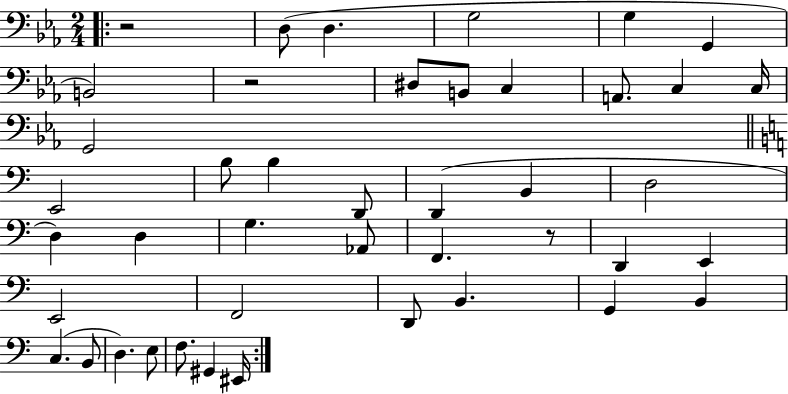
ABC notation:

X:1
T:
M:2/4
L:1/8
K:Eb clef=bass
|: z4 | (D, D,3 | G,4 | G,2 G,,2 |
=B,,4) | z4 | ^D, =B,, C,2 | =A,,3/2 C,2 C,/2 |
G,,4 ||
K:C clef=bass
E,,4 | B, B,2 D,, | (D,,2 B,,2 | D,4 |
D,2) D,2 | G,3 _A,, | F,,3 z | D,,2 E,,2 |
E,,4 | F,,4 | D,, B,,3 | G,,2 B,,2 |
(C,3 B,, | D,3) E, | F,3/2 ^G,,2 ^E,,/2 :|